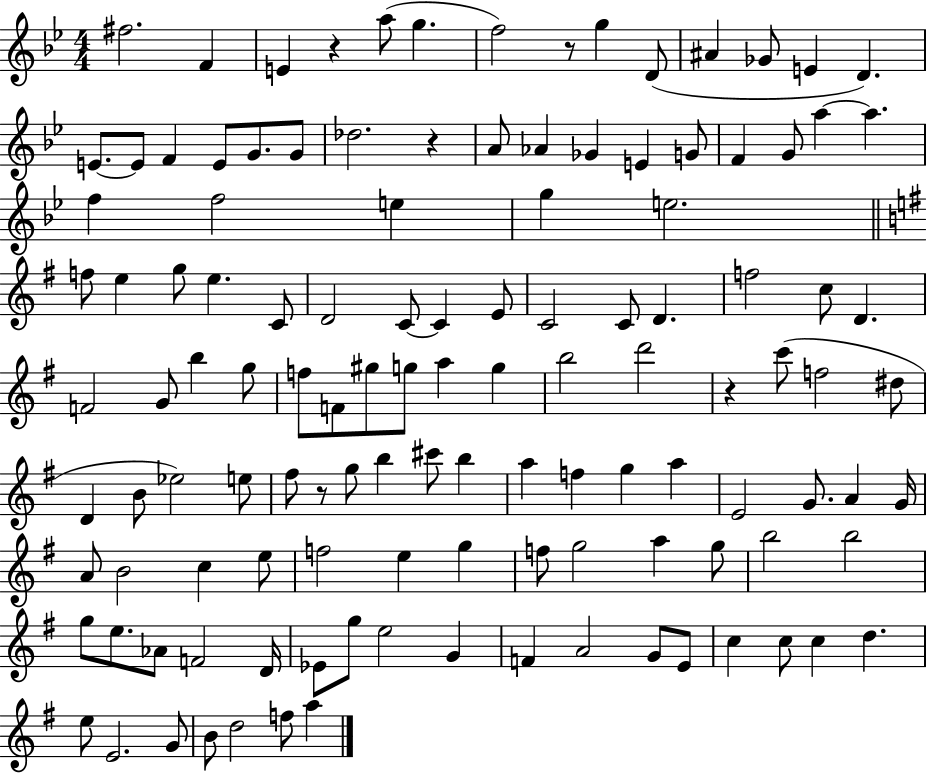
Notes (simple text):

F#5/h. F4/q E4/q R/q A5/e G5/q. F5/h R/e G5/q D4/e A#4/q Gb4/e E4/q D4/q. E4/e. E4/e F4/q E4/e G4/e. G4/e Db5/h. R/q A4/e Ab4/q Gb4/q E4/q G4/e F4/q G4/e A5/q A5/q. F5/q F5/h E5/q G5/q E5/h. F5/e E5/q G5/e E5/q. C4/e D4/h C4/e C4/q E4/e C4/h C4/e D4/q. F5/h C5/e D4/q. F4/h G4/e B5/q G5/e F5/e F4/e G#5/e G5/e A5/q G5/q B5/h D6/h R/q C6/e F5/h D#5/e D4/q B4/e Eb5/h E5/e F#5/e R/e G5/e B5/q C#6/e B5/q A5/q F5/q G5/q A5/q E4/h G4/e. A4/q G4/s A4/e B4/h C5/q E5/e F5/h E5/q G5/q F5/e G5/h A5/q G5/e B5/h B5/h G5/e E5/e. Ab4/e F4/h D4/s Eb4/e G5/e E5/h G4/q F4/q A4/h G4/e E4/e C5/q C5/e C5/q D5/q. E5/e E4/h. G4/e B4/e D5/h F5/e A5/q